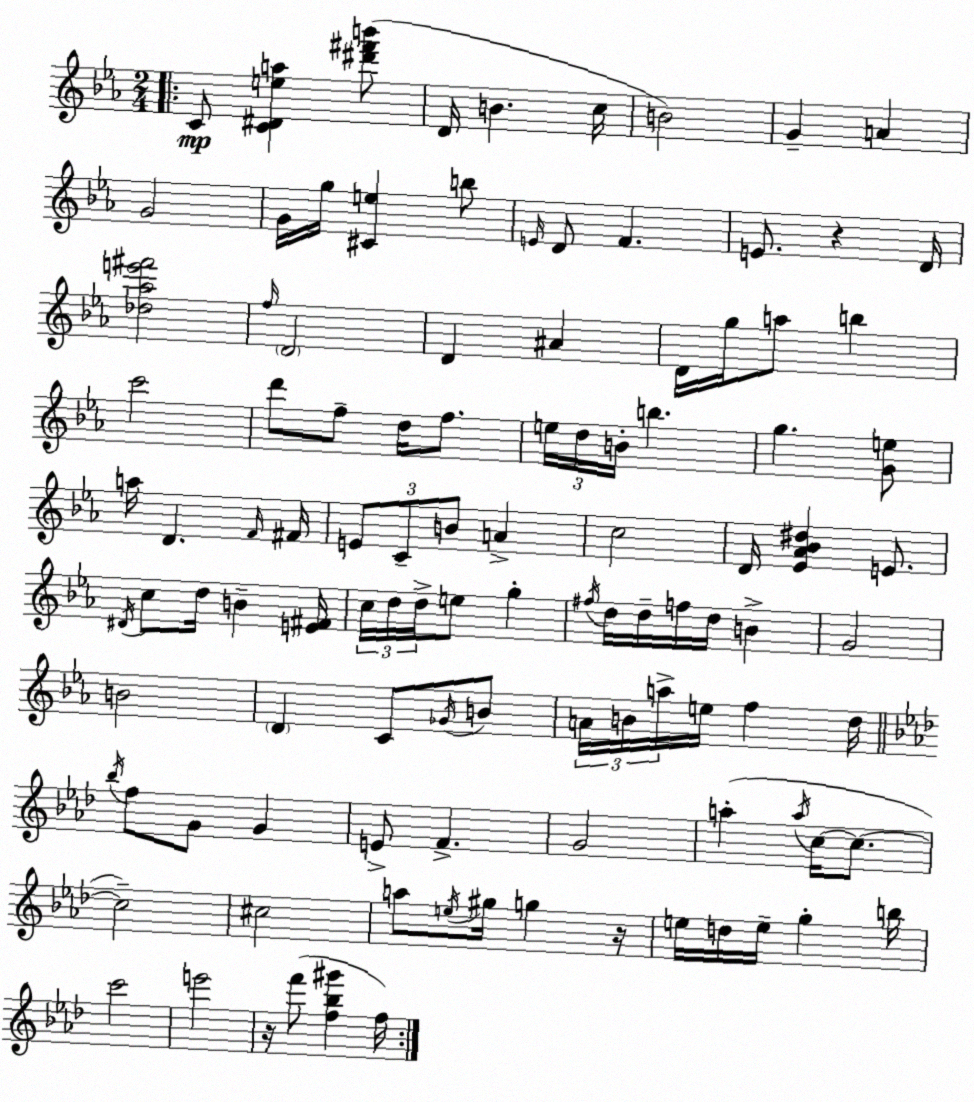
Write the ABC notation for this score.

X:1
T:
M:2/4
L:1/8
K:Eb
|: !mp!C [C^D=e=a]2 ([^d'^f'=b'] | D/2 =B3 c/2 | =B4) | !tenuto!G2 =A2 |
G4 | G/2 g/2 [^C=e]2 =b | {=E/2} D F3 | =E3/2 z2 D/2 |
[_da=e'^f']4 | {f/2} D4 | D2 ^A2 | D/2 g/2 =a =b2 |
c'4 | d' !tenuto!f d/2 f3/2 | (3=e/2 d/2 .=B/2 =b3 | g3 [G=e] |
=a/2 D3 {F/2} ^F/2 | (3=E !tenuto!C =B !accent!=A2 | c4 | D/2 [EAB^d]2 =E3/2 |
{/^D/2} c =d/2 !tenuto!=B2 [=E^F]/2 | (3c/2 d/2 !accent!d/2 =e .g2 | {/^f/2} d/2 !tenuto!d/2 =f/2 d/2 !accent!=B2 | G4 |
=B4 | D2 C {/_G/2} =B | (3=A/2 =B/2 !accent!=a/2 =e/2 f2 d/2 ||
K:Ab
{/b/2} f G G2 | !accent!=E !accent!F3 | G4 | (.=a2 {/=a/2} c/2- c3/2- |
!tenuto!c4) | ^c4 | =a {/=e/2} ^g/2 =g2 z/2 | =e/2 =d/2 !tenuto!=e/2 .g2 =b/2 |
c'4 | =e'4 | z/2 (f' [fb^g']2 f/2) :|